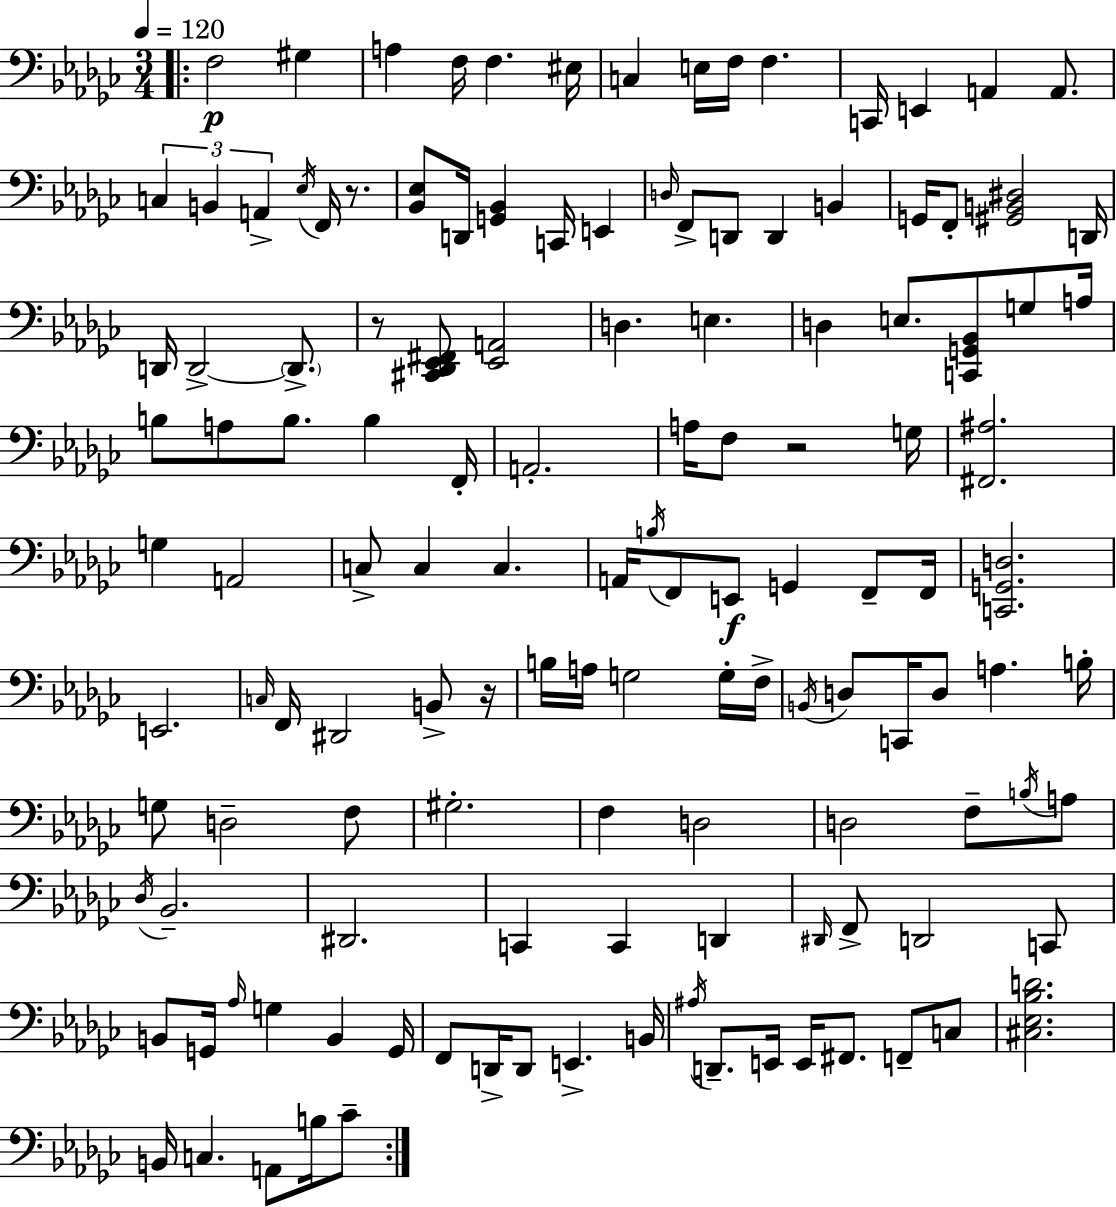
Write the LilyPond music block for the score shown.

{
  \clef bass
  \numericTimeSignature
  \time 3/4
  \key ees \minor
  \tempo 4 = 120
  \repeat volta 2 { \bar ".|:" f2\p gis4 | a4 f16 f4. eis16 | c4 e16 f16 f4. | c,16 e,4 a,4 a,8. | \break \tuplet 3/2 { c4 b,4 a,4-> } \acciaccatura { ees16 } f,16 r8. | <bes, ees>8 d,16 <g, bes,>4 c,16 e,4 | \grace { d16 } f,8-> d,8 d,4 b,4 | g,16 f,8-. <gis, b, dis>2 d,16 | \break d,16 d,2->~ \parenthesize d,8.-> | r8 <cis, des, ees, fis,>8 <ees, a,>2 | d4. e4. | d4 e8. <c, g, bes,>8 g8 a16 | \break b8 a8 b8. b4 f,16-. | a,2.-. | a16 f8 r2 g16 | <fis, ais>2. | \break g4 a,2 | c8-> c4 c4. | a,16 \acciaccatura { b16 } f,8 e,8\f g,4 f,8-- f,16 | <c, g, d>2. | \break e,2. | \grace { c16 } f,16 dis,2 b,8-> r16 | b16 a16 g2 g16-. f16-> | \acciaccatura { b,16 } d8 c,16 d8 a4. b16-. | \break g8 d2-- f8 | gis2.-. | f4 d2 | d2 f8-- \acciaccatura { b16 } a8 | \break \acciaccatura { des16 } bes,2.-- | dis,2. | c,4 c,4 d,4 | \grace { dis,16 } f,8-> d,2 c,8 | \break b,8 g,16 \grace { aes16 } g4 b,4 g,16 | f,8 d,16-> d,8 e,4.-> b,16 | \acciaccatura { ais16 } d,8.-- e,16 e,16 fis,8. f,8-- c8 | <cis ees bes d'>2. | \break b,16 c4. a,8 b16 ces'8-- | }
}